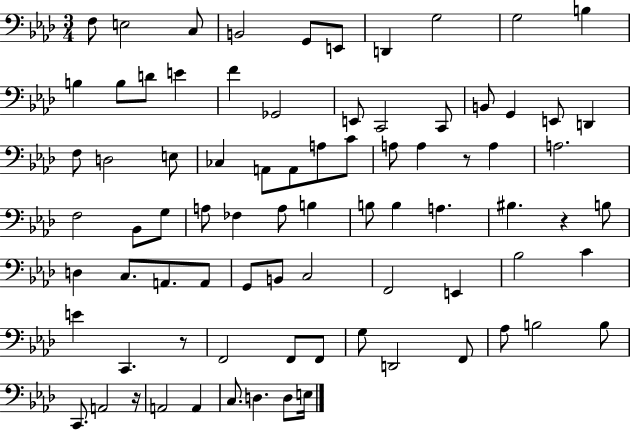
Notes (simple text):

F3/e E3/h C3/e B2/h G2/e E2/e D2/q G3/h G3/h B3/q B3/q B3/e D4/e E4/q F4/q Gb2/h E2/e C2/h C2/e B2/e G2/q E2/e D2/q F3/e D3/h E3/e Cb3/q A2/e A2/e A3/e C4/e A3/e A3/q R/e A3/q A3/h. F3/h Bb2/e G3/e A3/e Fb3/q A3/e B3/q B3/e B3/q A3/q. B#3/q. R/q B3/e D3/q C3/e. A2/e. A2/e G2/e B2/e C3/h F2/h E2/q Bb3/h C4/q E4/q C2/q. R/e F2/h F2/e F2/e G3/e D2/h F2/e Ab3/e B3/h B3/e C2/e. A2/h R/s A2/h A2/q C3/e. D3/q. D3/e E3/s